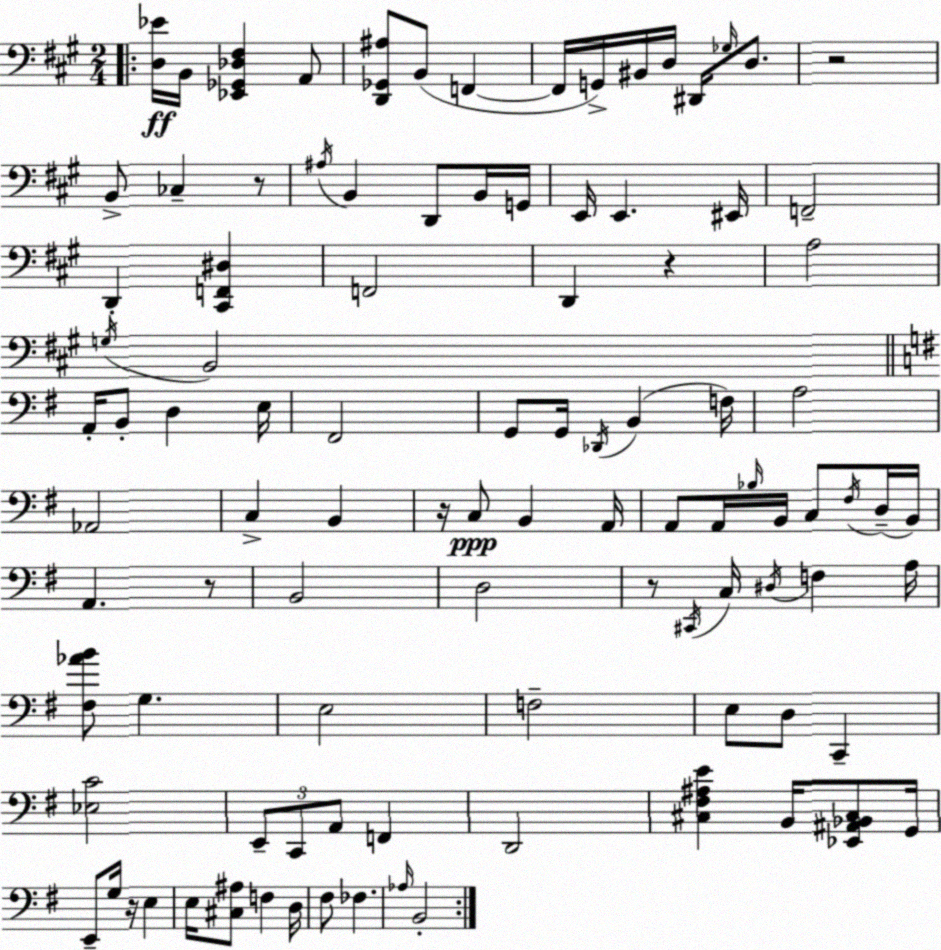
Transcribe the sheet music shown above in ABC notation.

X:1
T:
M:2/4
L:1/8
K:A clef=bass
|: !ff![D,_E]/2 B,,/2 [_E,,_G,,_D,F,]2 A,, | [D,,_G,,^A,] (B,, =F,,2- | =F,,/2 !accent!=G,,/2) ^B,,/2 D,/2 ^D,,/2 {_G,/2} =D,3/2 | z4 |
!accent!B,, !tenuto!_C,2 z | {/^A,/2} B,,2 D,, B,,/2 =G,,/2 | E,,/2 E,,3 ^E,,/2 | !tenuto!=F,,4 |
.D,,2 [C,,=F,,^D,]2 | =F,,4 | D,,2 z2 | A,4 |
{/=G,/2} B,,4 ||
K:Em clef=bass
.A,,/2 .B,, D,2 E,/2 | F,,4 | G,, G,,/2 {/_D,,/2} (B,,2 =F,/2) | A,4 |
_A,,4 | !accent!C,2 B,,2 | z/2 !ppp!C, B,,2 A,,/2 | A,, A,,/2 {_B,/2} =B,,/2 C, {/F,/2} (!tenuto!D,/2 =B,,/2) |
A,,3 z | B,,4 | D,4 | z {/^C,,/2} =C,/2 {/^D,/2} =F,2 A,/2 |
[F,_AB] G,3 | E,4 | !tenuto!=F,4 | E, D, !tenuto!C,,2 |
[_E,C]4 | (3!tenuto!E,, C,, A,, =F,,2 | D,,4 | [^C,F,^A,E]2 B,,/2 [_E,,^A,,_B,,^C,] G,,/2 |
!tenuto!E,, G,/2 z/2 E,2 | E,/2 [^C,^A,] =F,2 D,/2 | F, _F,3 | {_A,/2} .B,,4 :|